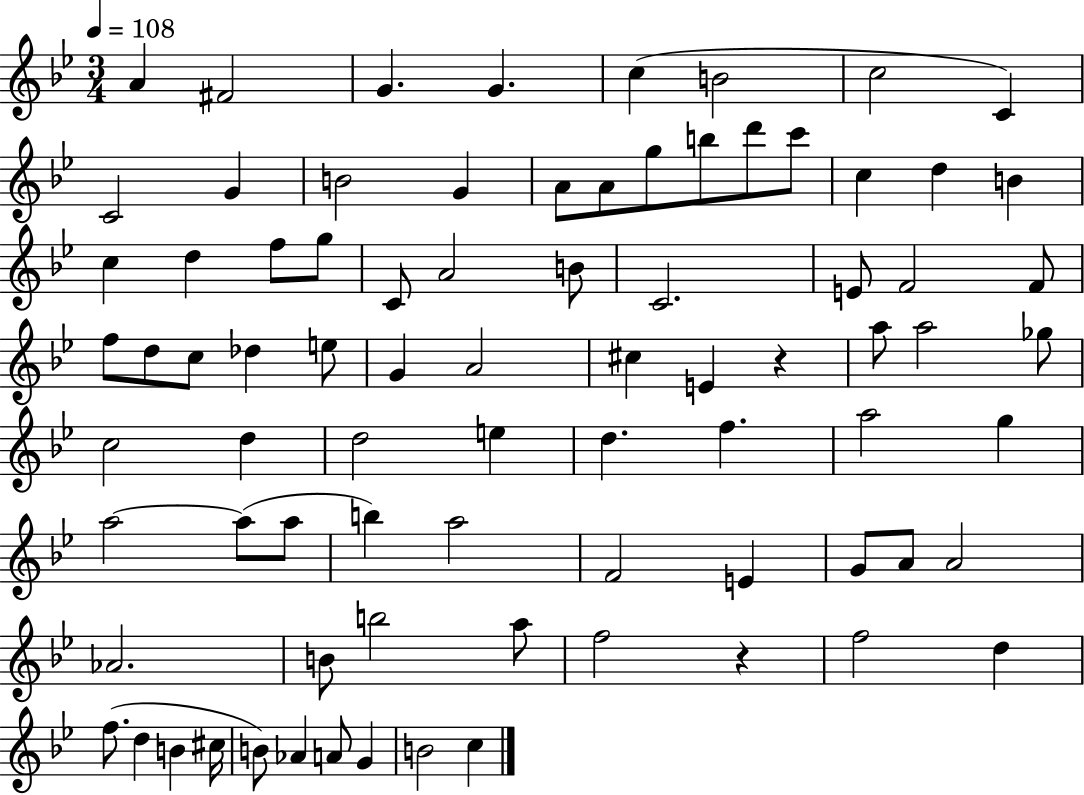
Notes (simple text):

A4/q F#4/h G4/q. G4/q. C5/q B4/h C5/h C4/q C4/h G4/q B4/h G4/q A4/e A4/e G5/e B5/e D6/e C6/e C5/q D5/q B4/q C5/q D5/q F5/e G5/e C4/e A4/h B4/e C4/h. E4/e F4/h F4/e F5/e D5/e C5/e Db5/q E5/e G4/q A4/h C#5/q E4/q R/q A5/e A5/h Gb5/e C5/h D5/q D5/h E5/q D5/q. F5/q. A5/h G5/q A5/h A5/e A5/e B5/q A5/h F4/h E4/q G4/e A4/e A4/h Ab4/h. B4/e B5/h A5/e F5/h R/q F5/h D5/q F5/e. D5/q B4/q C#5/s B4/e Ab4/q A4/e G4/q B4/h C5/q